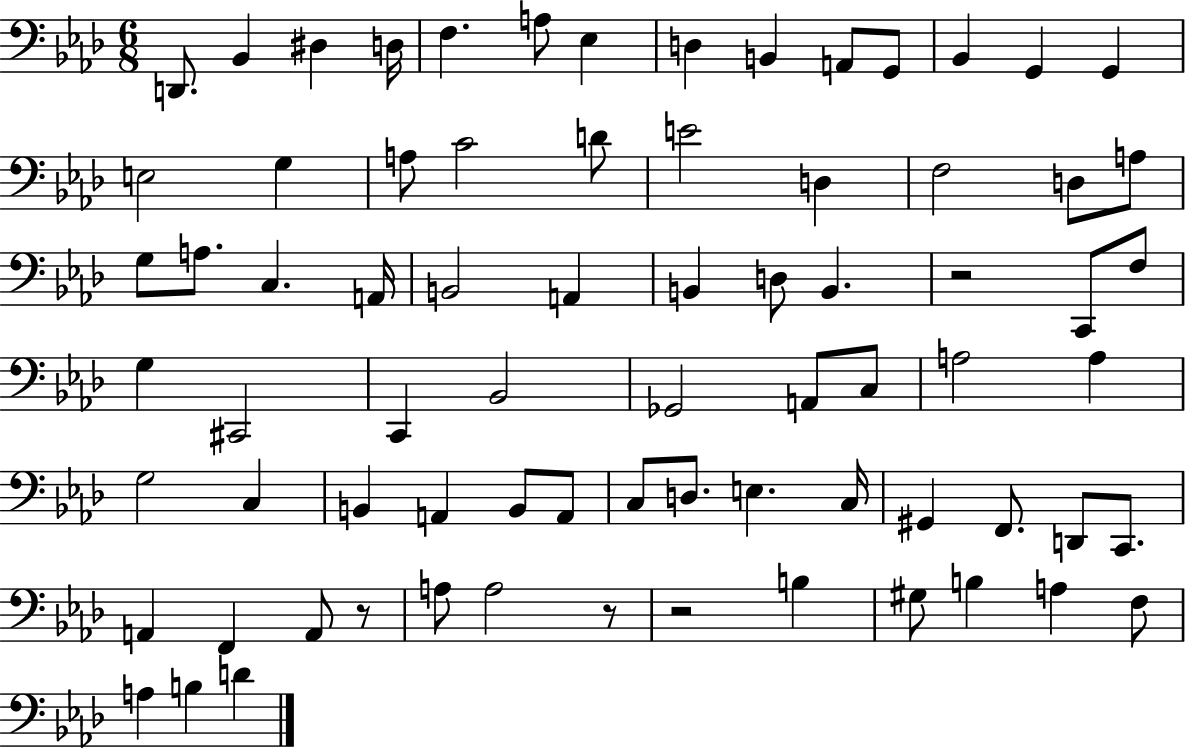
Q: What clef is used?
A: bass